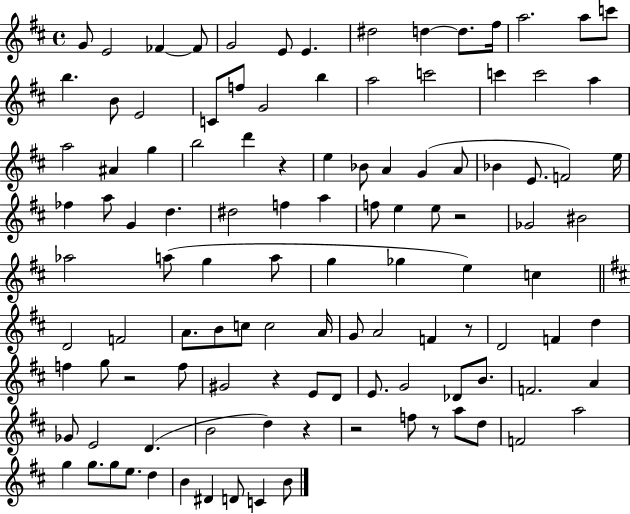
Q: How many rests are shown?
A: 8